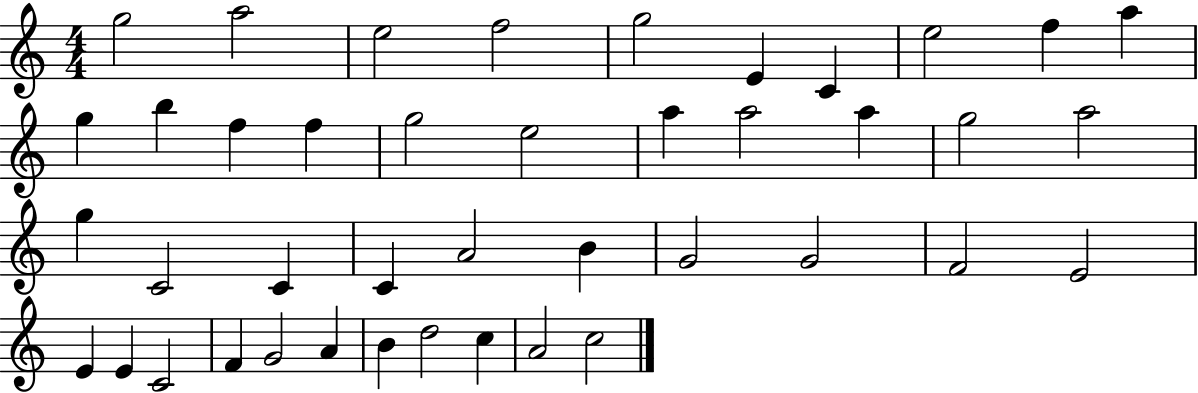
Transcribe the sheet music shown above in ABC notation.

X:1
T:
M:4/4
L:1/8
K:C
g4 a4 | e4 f4 | g4 E2 C2 | e4 f2 a2 |
g2 b2 f2 f2 | g4 e4 | a2 a4 a2 | g4 a4 |
g2 C4 C2 | C2 A4 B2 | G4 G4 | F4 E4 |
E2 E2 C4 | F2 G4 A2 | B2 d4 c2 | A4 c4 |]